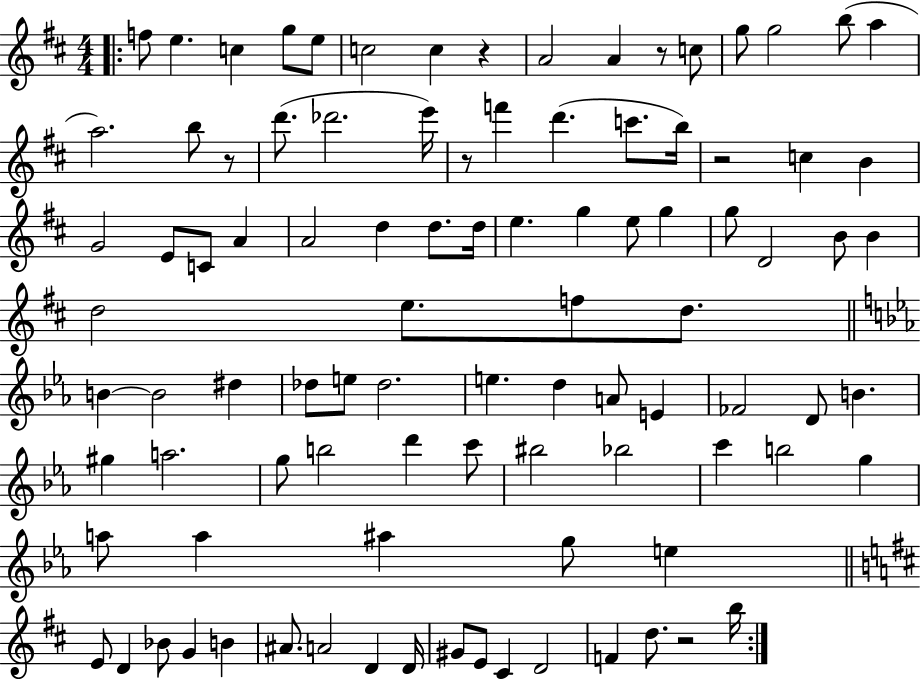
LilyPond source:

{
  \clef treble
  \numericTimeSignature
  \time 4/4
  \key d \major
  \repeat volta 2 { \bar ".|:" f''8 e''4. c''4 g''8 e''8 | c''2 c''4 r4 | a'2 a'4 r8 c''8 | g''8 g''2 b''8( a''4 | \break a''2.) b''8 r8 | d'''8.( des'''2. e'''16) | r8 f'''4 d'''4.( c'''8. b''16) | r2 c''4 b'4 | \break g'2 e'8 c'8 a'4 | a'2 d''4 d''8. d''16 | e''4. g''4 e''8 g''4 | g''8 d'2 b'8 b'4 | \break d''2 e''8. f''8 d''8. | \bar "||" \break \key ees \major b'4~ b'2 dis''4 | des''8 e''8 des''2. | e''4. d''4 a'8 e'4 | fes'2 d'8 b'4. | \break gis''4 a''2. | g''8 b''2 d'''4 c'''8 | bis''2 bes''2 | c'''4 b''2 g''4 | \break a''8 a''4 ais''4 g''8 e''4 | \bar "||" \break \key d \major e'8 d'4 bes'8 g'4 b'4 | ais'8. a'2 d'4 d'16 | gis'8 e'8 cis'4 d'2 | f'4 d''8. r2 b''16 | \break }
}